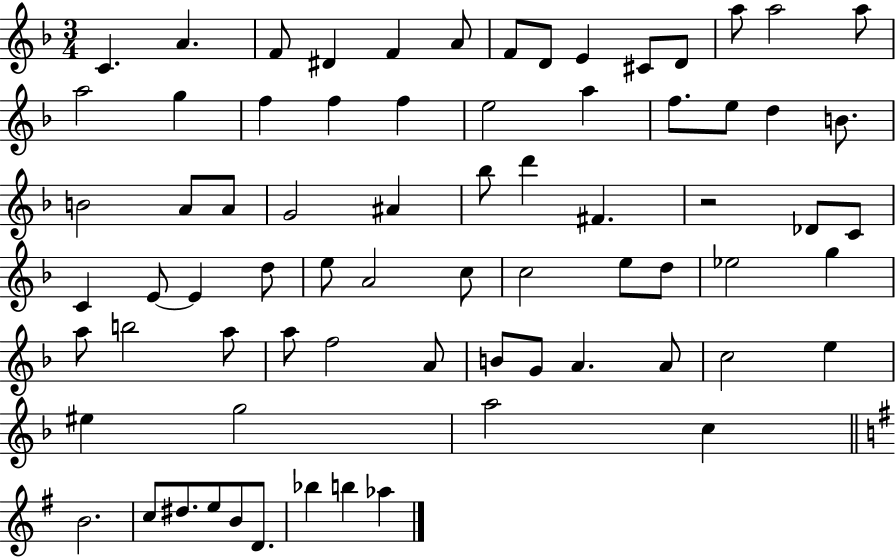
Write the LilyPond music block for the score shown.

{
  \clef treble
  \numericTimeSignature
  \time 3/4
  \key f \major
  c'4. a'4. | f'8 dis'4 f'4 a'8 | f'8 d'8 e'4 cis'8 d'8 | a''8 a''2 a''8 | \break a''2 g''4 | f''4 f''4 f''4 | e''2 a''4 | f''8. e''8 d''4 b'8. | \break b'2 a'8 a'8 | g'2 ais'4 | bes''8 d'''4 fis'4. | r2 des'8 c'8 | \break c'4 e'8~ e'4 d''8 | e''8 a'2 c''8 | c''2 e''8 d''8 | ees''2 g''4 | \break a''8 b''2 a''8 | a''8 f''2 a'8 | b'8 g'8 a'4. a'8 | c''2 e''4 | \break eis''4 g''2 | a''2 c''4 | \bar "||" \break \key e \minor b'2. | c''8 dis''8. e''8 b'8 d'8. | bes''4 b''4 aes''4 | \bar "|."
}